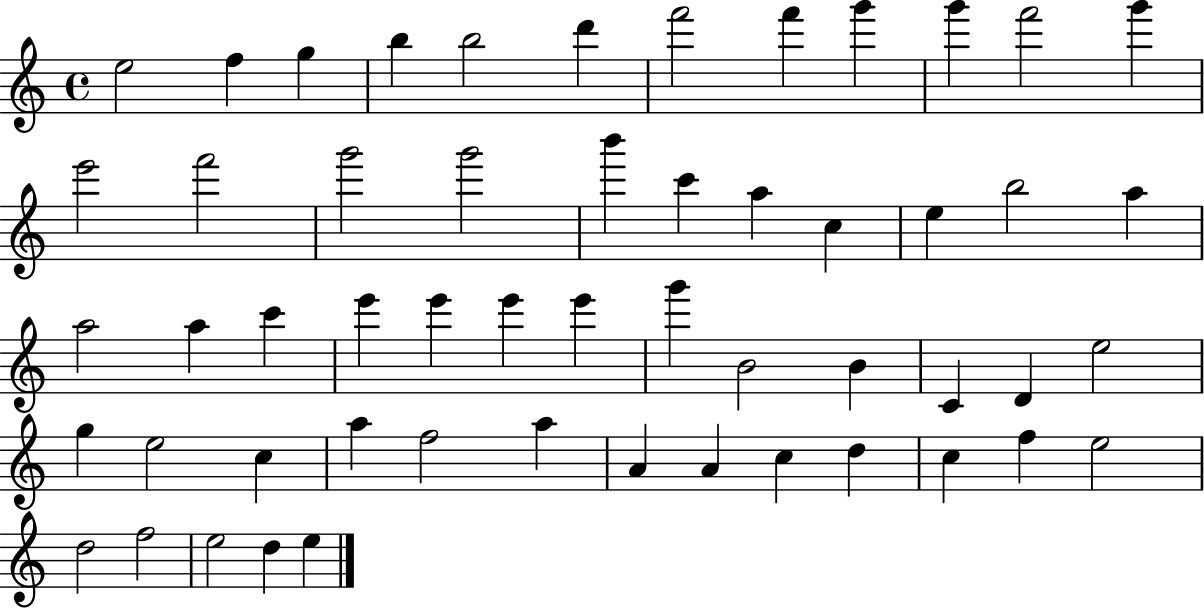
X:1
T:
M:C
L:1/8
K:C
e4 f2 g2 | b2 b4 d'2 | f'4 f'2 g'2 | g'2 f'4 g'2 |
e'4 f'4 | g'4 g'4 | b'2 c'2 a2 c2 | e2 b4 a2 |
a4 a2 c'2 | e'2 e'2 e'2 e'2 | g'2 B4 B2 | C2 D2 e4 |
g2 e4 c2 | a2 f4 a2 | A2 A2 c2 d2 | c2 f2 e4 |
d4 f4 | e4 d2 e2 |]